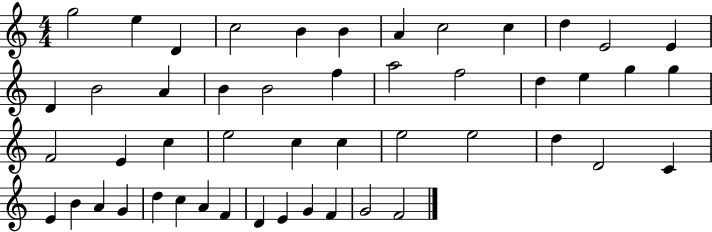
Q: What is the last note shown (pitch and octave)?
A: F4